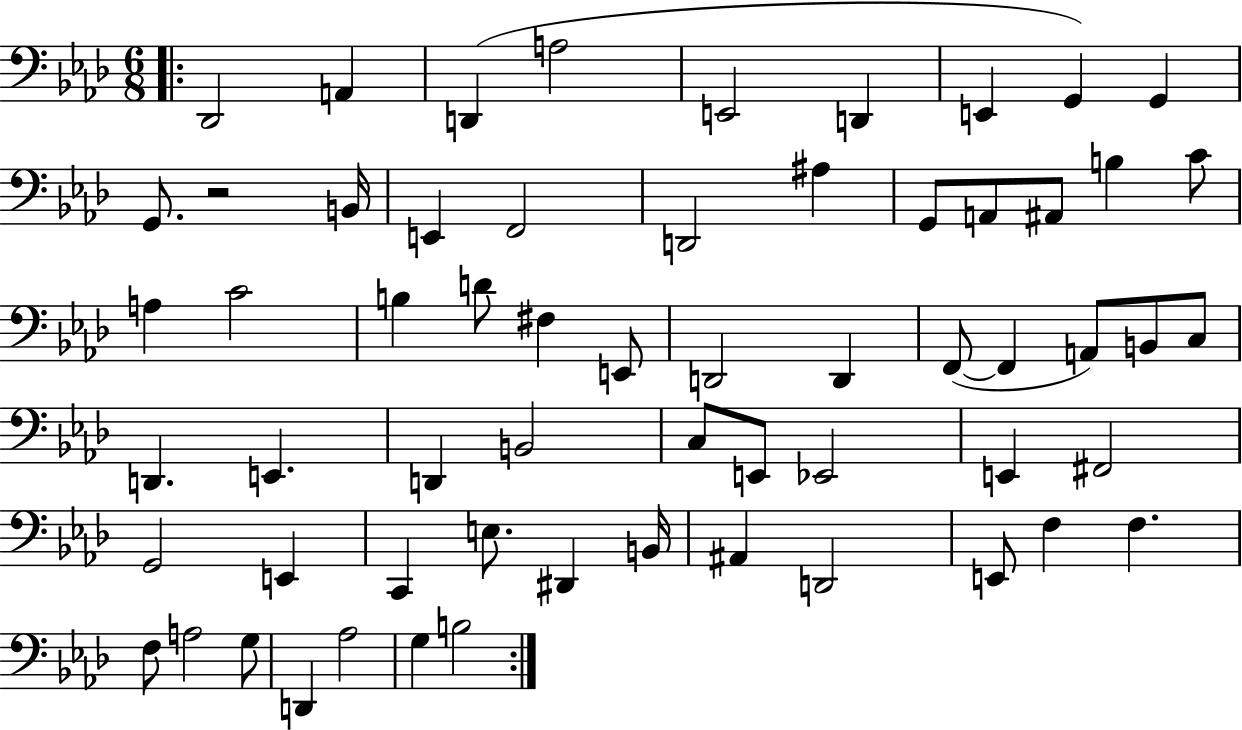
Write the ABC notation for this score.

X:1
T:
M:6/8
L:1/8
K:Ab clef=bass
|: D,,4 =A,,2 | (=D,,2 =A,4 | =E,,4 =D,,2 | =E,,2 G,,2) G,,2 |
G,,3/2 z4 =B,,/2 | =E,,2 F,,4 | =D,,4 ^A,2 | G,, =A,, ^A,, =B,2 C |
=A,2 C4 | =B,2 =D ^F,2 =E,, | =D,,4 =D,,2 | (F,,- F,,2 =A,,) =B,, C, |
=D,,3 =E,,3 | =D,,2 =B,,4 | C, =E,, _E,,4 | =E,,2 ^F,,4 |
G,,4 =E,,2 | C,,2 =E,3/2 ^D,,2 =B,,/2 | ^A,,2 =D,,4 | =E,, F,2 F,3 |
F, =A,4 G, | =D,,2 A,4 | G,2 =B,4 :|